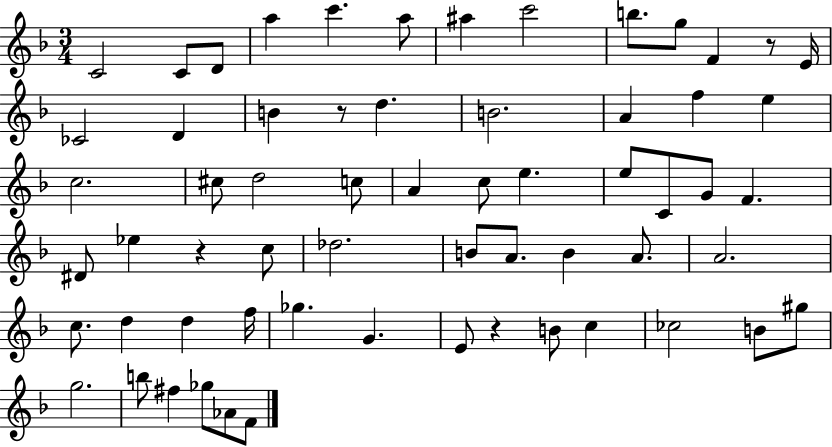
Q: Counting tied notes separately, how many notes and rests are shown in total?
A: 62